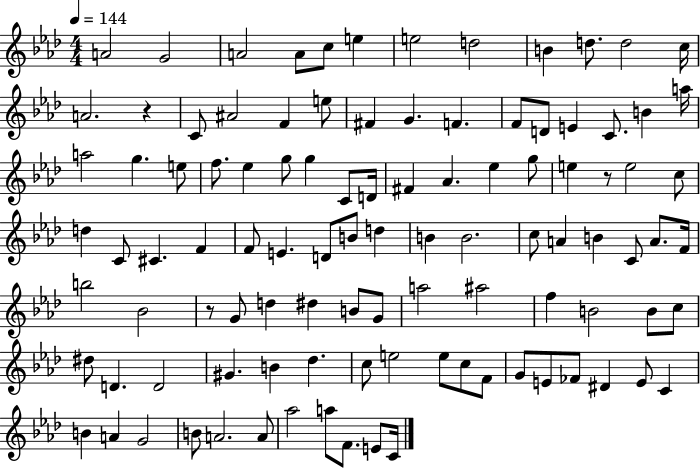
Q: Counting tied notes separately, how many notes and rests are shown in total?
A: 103